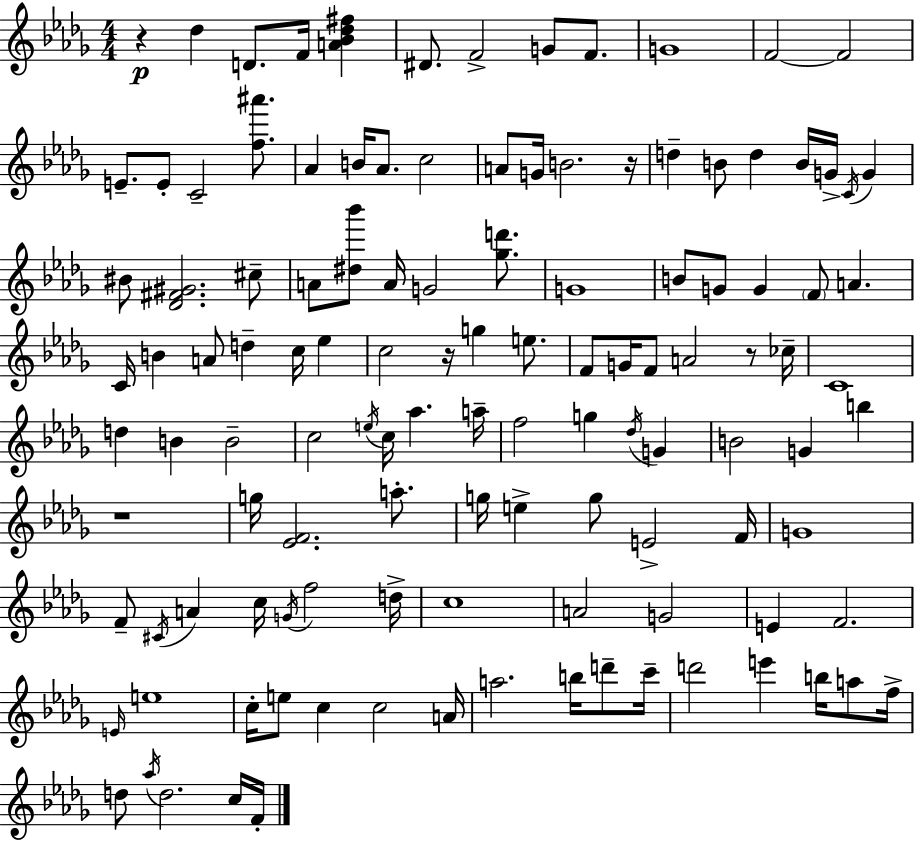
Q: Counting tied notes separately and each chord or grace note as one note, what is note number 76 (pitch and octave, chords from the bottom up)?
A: A5